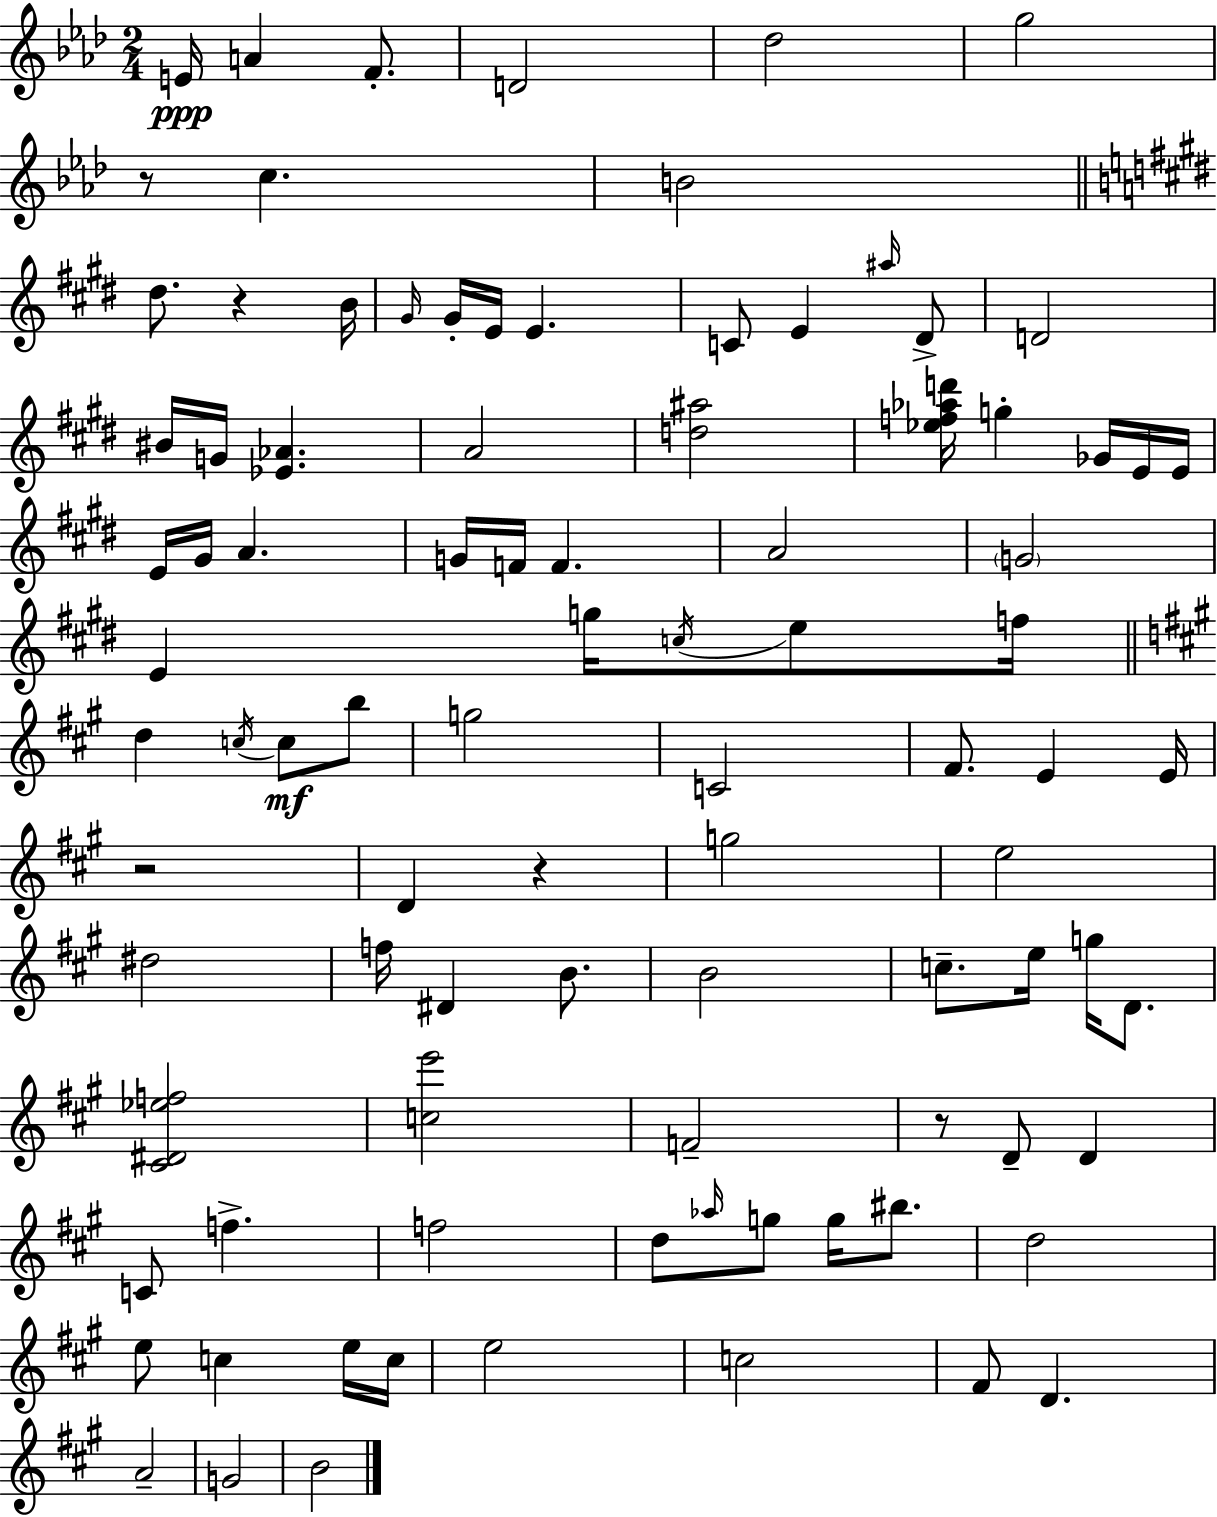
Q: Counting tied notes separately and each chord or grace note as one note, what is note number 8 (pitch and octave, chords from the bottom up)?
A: B4